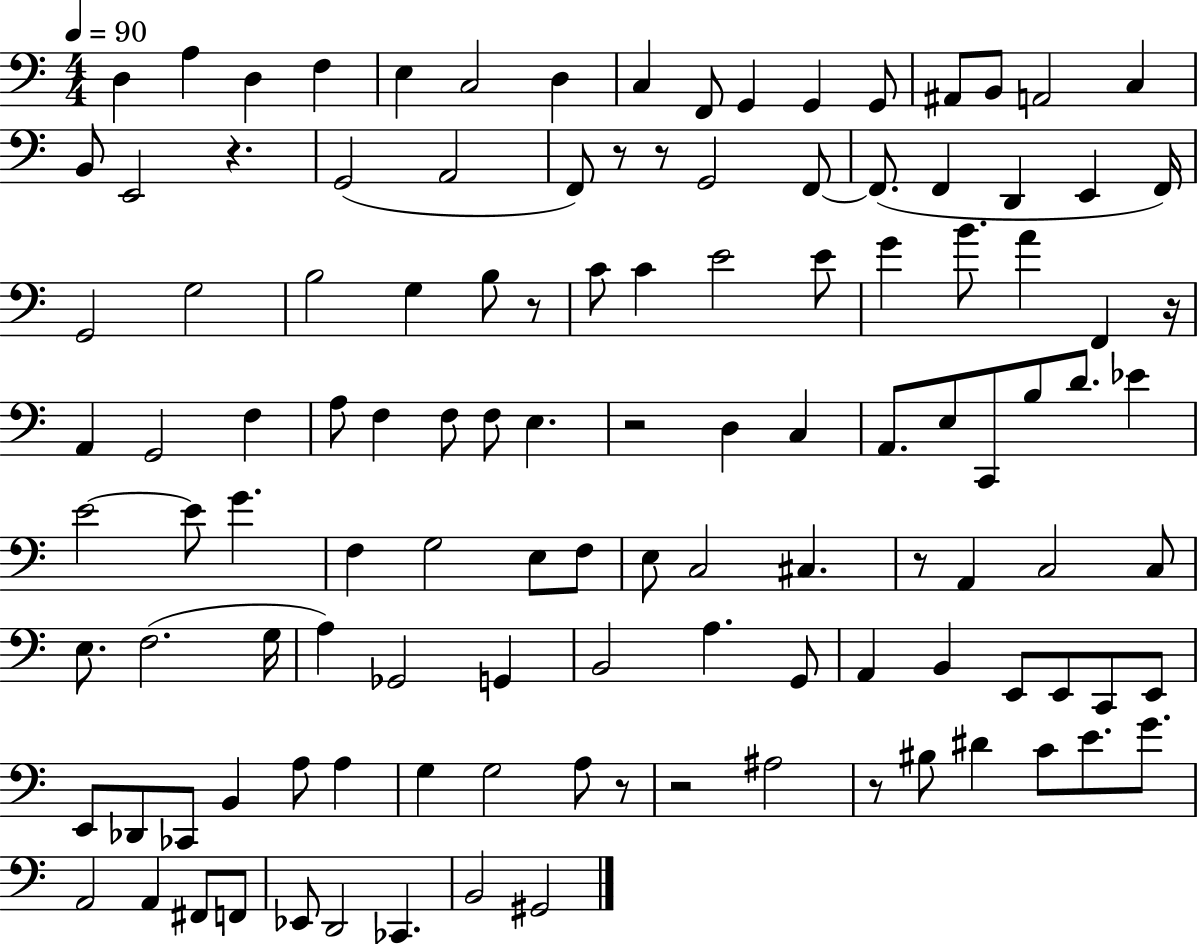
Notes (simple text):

D3/q A3/q D3/q F3/q E3/q C3/h D3/q C3/q F2/e G2/q G2/q G2/e A#2/e B2/e A2/h C3/q B2/e E2/h R/q. G2/h A2/h F2/e R/e R/e G2/h F2/e F2/e. F2/q D2/q E2/q F2/s G2/h G3/h B3/h G3/q B3/e R/e C4/e C4/q E4/h E4/e G4/q B4/e. A4/q F2/q R/s A2/q G2/h F3/q A3/e F3/q F3/e F3/e E3/q. R/h D3/q C3/q A2/e. E3/e C2/e B3/e D4/e. Eb4/q E4/h E4/e G4/q. F3/q G3/h E3/e F3/e E3/e C3/h C#3/q. R/e A2/q C3/h C3/e E3/e. F3/h. G3/s A3/q Gb2/h G2/q B2/h A3/q. G2/e A2/q B2/q E2/e E2/e C2/e E2/e E2/e Db2/e Cb2/e B2/q A3/e A3/q G3/q G3/h A3/e R/e R/h A#3/h R/e B#3/e D#4/q C4/e E4/e. G4/e. A2/h A2/q F#2/e F2/e Eb2/e D2/h Cb2/q. B2/h G#2/h